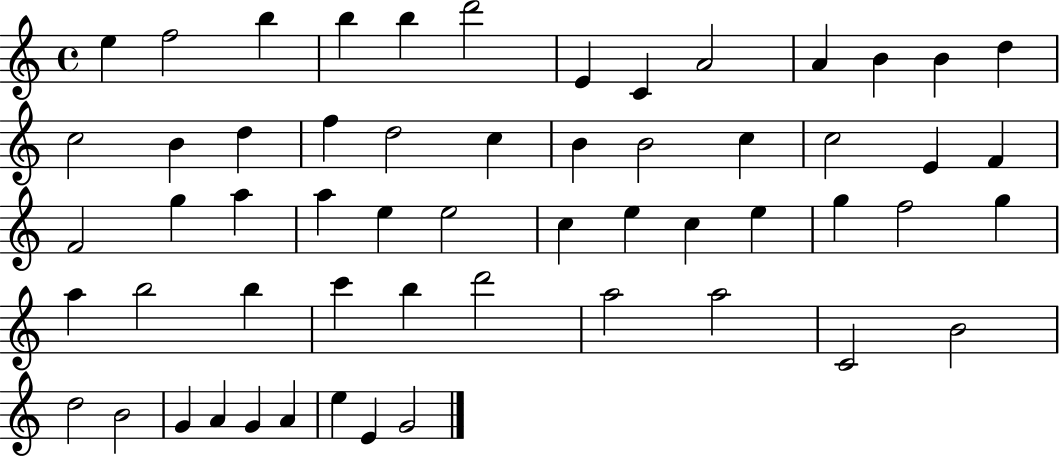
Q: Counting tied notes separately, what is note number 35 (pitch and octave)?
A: E5